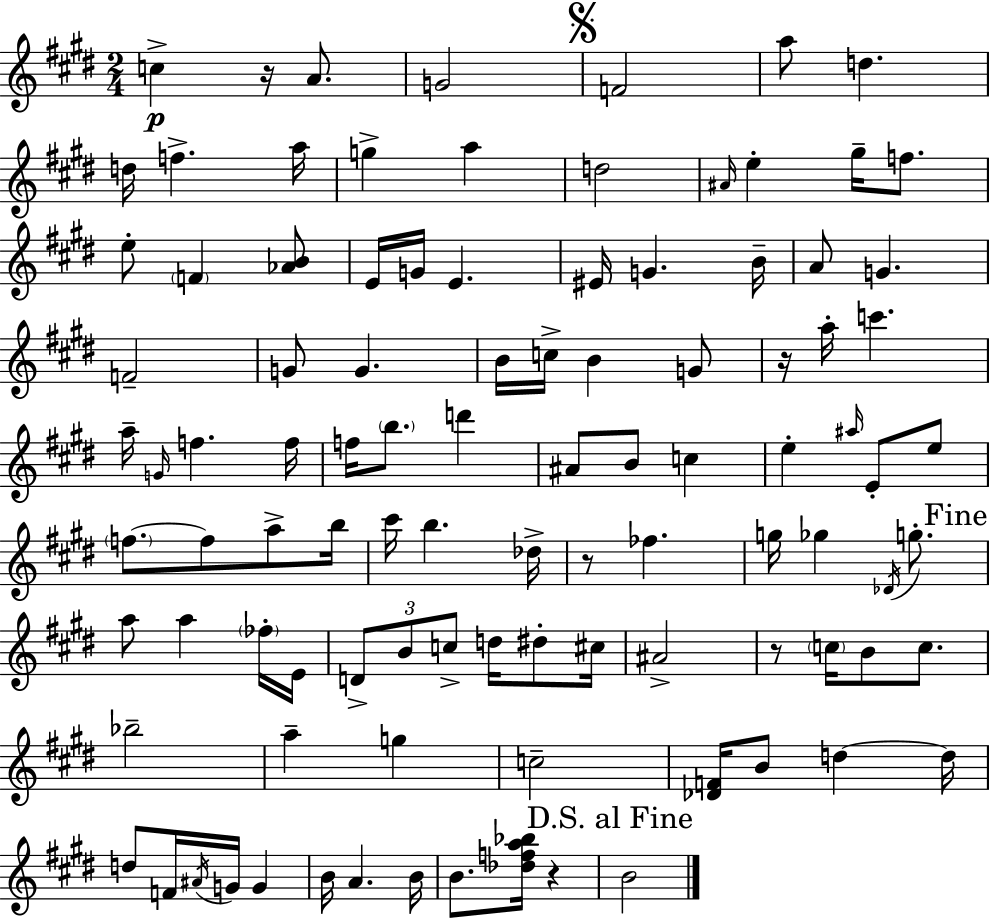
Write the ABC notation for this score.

X:1
T:
M:2/4
L:1/8
K:E
!p!!accent!=c2 z/2 A3/2 | =G4 !segno!| =F4 | a =d3 |
=d/2 !accent!=f3 a/2 | !accent!=g2 a2 | =d4 | {^A/2} .e2 !tenuto!g/2 =f3/2 |
.e =F2 [_AB] | E/2 =G/2 E3 | ^E/2 =G3 !tenuto!B/2 | A =G3 |
!tenuto!=F4 | =G =G3 | B/2 !accent!=c/2 B2 =G | z/2 .a/2 =c'3 |
!tenuto!a/2 {=G/2} =f3 =f/2 | =f/2 b3/2 =d'2 | ^A B =c2 | .e2 {^a/2} .E e |
=f3/2- =f !accent!a b/2 | c'/2 b3 !accent!_d/2 | z _f3 | =g/2 _g2 {/_D/2} .=g3/2 "^Fine"|
a a2 ._f/2 E/2 | (3!accent!=D B !accent!=c =d/2 .^d ^c/2 | !accent!^A4 | z =c/2 B =c3/2 |
!tenuto!_b4 | !tenuto!a2 =g2 | !tenuto!=c4 | [_D=F]/2 B =d2- =d/2 |
=d =F/2 {/^A/2} =G/2 =G2 | B/2 A3 B/2 | B3/2 [_d=fa_b]/2 z2 | B4 "^D.S. al Fine"|]